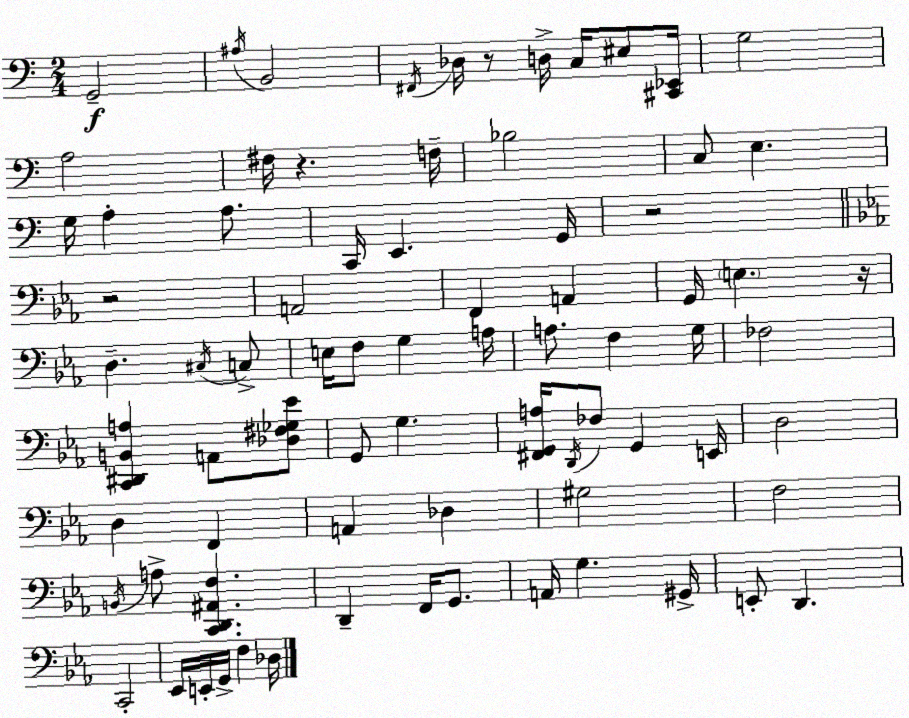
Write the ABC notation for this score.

X:1
T:
M:2/4
L:1/8
K:Am clef=bass
!f!!tenuto!G,,4 | {/^A,/2} B,,4 | {/^F,,/2} _D,/2 z !accent!=D,/2 C,/2 ^E, [^C,,_E,,]/2 | G,4 |
A,4 | ^F,/2 z3 !tenuto!=F,/2 | _B,4 | C, E,3 |
G,/2 .A,2 A,3/2 | C,,/2 E,,3 G,,/2 | z4 ||
K:Cm clef=bass
z4 | =A,,4 | F,,2 =A,,2 | G,,/2 =E,3 z/2 |
!tenuto!D,3 {/^C,/2} !accent!=C, | =E,/2 F, G,2 =A,/2 | =A,3/2 F,2 G,/2 | _F,4 |
[C,,^D,,=B,,=A,]2 =A,, [_D,^F,_G,E] | G,, G,3 | [^F,,G,,=A,]/2 {/D,,/2} _F, G,,2 =E,,/2 | D,4 |
D,2 F,,2 | =A,,2 _D,2 | ^G,4 | F,4 |
{/=B,,/2} !accent!=A, [C,,D,,^A,,F,]3 | !tenuto!D,,2 F,,/2 G,,3/2 | =A,,/2 G,3 !accent!^G,,/2 | .=E,, D,,3 |
.C,,4 | E,,/2 .=E,,/2 !accent!G,,/2 F,2 _D,/2 |]